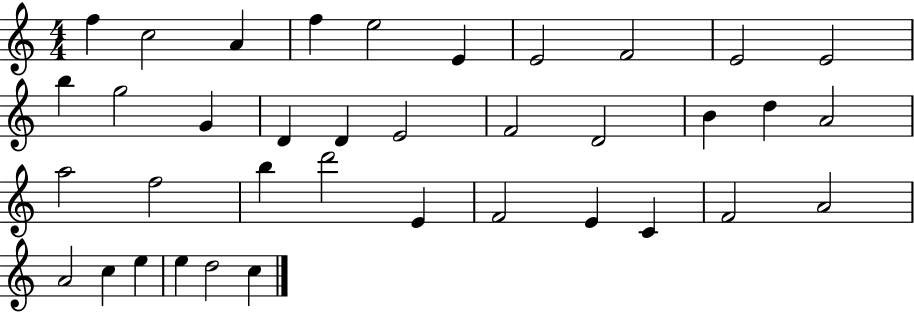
X:1
T:
M:4/4
L:1/8
K:C
f2 c4 A2 | f2 e4 E2 | E4 F4 | E4 E4 |
b2 g4 G2 | D2 D2 E4 | F4 D4 | B2 d2 A4 |
a4 f4 | b2 d'4 E2 | F4 E2 C2 | F4 A4 |
A4 c2 e2 | e2 d4 c2 |]